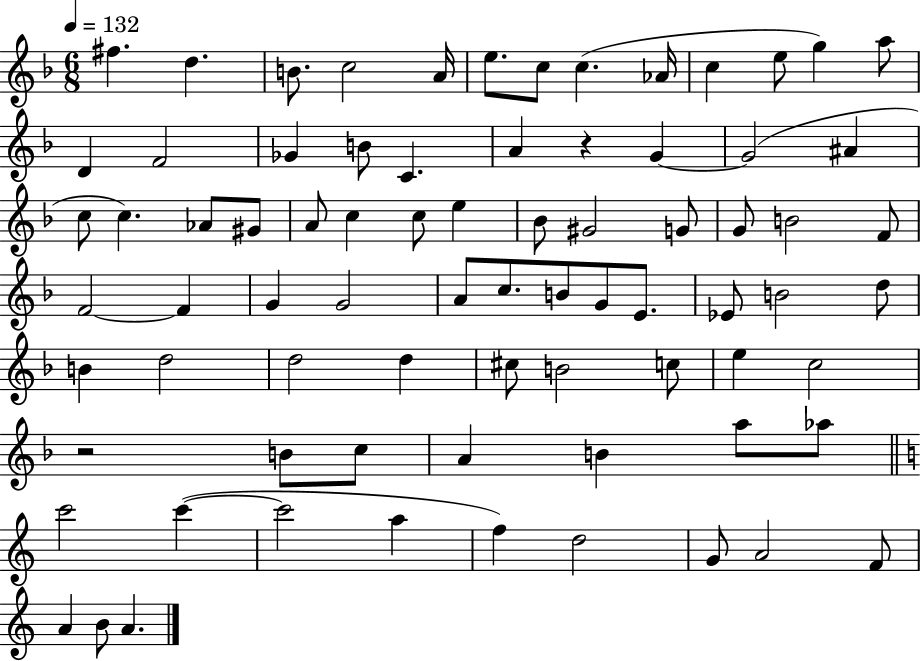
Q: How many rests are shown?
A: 2